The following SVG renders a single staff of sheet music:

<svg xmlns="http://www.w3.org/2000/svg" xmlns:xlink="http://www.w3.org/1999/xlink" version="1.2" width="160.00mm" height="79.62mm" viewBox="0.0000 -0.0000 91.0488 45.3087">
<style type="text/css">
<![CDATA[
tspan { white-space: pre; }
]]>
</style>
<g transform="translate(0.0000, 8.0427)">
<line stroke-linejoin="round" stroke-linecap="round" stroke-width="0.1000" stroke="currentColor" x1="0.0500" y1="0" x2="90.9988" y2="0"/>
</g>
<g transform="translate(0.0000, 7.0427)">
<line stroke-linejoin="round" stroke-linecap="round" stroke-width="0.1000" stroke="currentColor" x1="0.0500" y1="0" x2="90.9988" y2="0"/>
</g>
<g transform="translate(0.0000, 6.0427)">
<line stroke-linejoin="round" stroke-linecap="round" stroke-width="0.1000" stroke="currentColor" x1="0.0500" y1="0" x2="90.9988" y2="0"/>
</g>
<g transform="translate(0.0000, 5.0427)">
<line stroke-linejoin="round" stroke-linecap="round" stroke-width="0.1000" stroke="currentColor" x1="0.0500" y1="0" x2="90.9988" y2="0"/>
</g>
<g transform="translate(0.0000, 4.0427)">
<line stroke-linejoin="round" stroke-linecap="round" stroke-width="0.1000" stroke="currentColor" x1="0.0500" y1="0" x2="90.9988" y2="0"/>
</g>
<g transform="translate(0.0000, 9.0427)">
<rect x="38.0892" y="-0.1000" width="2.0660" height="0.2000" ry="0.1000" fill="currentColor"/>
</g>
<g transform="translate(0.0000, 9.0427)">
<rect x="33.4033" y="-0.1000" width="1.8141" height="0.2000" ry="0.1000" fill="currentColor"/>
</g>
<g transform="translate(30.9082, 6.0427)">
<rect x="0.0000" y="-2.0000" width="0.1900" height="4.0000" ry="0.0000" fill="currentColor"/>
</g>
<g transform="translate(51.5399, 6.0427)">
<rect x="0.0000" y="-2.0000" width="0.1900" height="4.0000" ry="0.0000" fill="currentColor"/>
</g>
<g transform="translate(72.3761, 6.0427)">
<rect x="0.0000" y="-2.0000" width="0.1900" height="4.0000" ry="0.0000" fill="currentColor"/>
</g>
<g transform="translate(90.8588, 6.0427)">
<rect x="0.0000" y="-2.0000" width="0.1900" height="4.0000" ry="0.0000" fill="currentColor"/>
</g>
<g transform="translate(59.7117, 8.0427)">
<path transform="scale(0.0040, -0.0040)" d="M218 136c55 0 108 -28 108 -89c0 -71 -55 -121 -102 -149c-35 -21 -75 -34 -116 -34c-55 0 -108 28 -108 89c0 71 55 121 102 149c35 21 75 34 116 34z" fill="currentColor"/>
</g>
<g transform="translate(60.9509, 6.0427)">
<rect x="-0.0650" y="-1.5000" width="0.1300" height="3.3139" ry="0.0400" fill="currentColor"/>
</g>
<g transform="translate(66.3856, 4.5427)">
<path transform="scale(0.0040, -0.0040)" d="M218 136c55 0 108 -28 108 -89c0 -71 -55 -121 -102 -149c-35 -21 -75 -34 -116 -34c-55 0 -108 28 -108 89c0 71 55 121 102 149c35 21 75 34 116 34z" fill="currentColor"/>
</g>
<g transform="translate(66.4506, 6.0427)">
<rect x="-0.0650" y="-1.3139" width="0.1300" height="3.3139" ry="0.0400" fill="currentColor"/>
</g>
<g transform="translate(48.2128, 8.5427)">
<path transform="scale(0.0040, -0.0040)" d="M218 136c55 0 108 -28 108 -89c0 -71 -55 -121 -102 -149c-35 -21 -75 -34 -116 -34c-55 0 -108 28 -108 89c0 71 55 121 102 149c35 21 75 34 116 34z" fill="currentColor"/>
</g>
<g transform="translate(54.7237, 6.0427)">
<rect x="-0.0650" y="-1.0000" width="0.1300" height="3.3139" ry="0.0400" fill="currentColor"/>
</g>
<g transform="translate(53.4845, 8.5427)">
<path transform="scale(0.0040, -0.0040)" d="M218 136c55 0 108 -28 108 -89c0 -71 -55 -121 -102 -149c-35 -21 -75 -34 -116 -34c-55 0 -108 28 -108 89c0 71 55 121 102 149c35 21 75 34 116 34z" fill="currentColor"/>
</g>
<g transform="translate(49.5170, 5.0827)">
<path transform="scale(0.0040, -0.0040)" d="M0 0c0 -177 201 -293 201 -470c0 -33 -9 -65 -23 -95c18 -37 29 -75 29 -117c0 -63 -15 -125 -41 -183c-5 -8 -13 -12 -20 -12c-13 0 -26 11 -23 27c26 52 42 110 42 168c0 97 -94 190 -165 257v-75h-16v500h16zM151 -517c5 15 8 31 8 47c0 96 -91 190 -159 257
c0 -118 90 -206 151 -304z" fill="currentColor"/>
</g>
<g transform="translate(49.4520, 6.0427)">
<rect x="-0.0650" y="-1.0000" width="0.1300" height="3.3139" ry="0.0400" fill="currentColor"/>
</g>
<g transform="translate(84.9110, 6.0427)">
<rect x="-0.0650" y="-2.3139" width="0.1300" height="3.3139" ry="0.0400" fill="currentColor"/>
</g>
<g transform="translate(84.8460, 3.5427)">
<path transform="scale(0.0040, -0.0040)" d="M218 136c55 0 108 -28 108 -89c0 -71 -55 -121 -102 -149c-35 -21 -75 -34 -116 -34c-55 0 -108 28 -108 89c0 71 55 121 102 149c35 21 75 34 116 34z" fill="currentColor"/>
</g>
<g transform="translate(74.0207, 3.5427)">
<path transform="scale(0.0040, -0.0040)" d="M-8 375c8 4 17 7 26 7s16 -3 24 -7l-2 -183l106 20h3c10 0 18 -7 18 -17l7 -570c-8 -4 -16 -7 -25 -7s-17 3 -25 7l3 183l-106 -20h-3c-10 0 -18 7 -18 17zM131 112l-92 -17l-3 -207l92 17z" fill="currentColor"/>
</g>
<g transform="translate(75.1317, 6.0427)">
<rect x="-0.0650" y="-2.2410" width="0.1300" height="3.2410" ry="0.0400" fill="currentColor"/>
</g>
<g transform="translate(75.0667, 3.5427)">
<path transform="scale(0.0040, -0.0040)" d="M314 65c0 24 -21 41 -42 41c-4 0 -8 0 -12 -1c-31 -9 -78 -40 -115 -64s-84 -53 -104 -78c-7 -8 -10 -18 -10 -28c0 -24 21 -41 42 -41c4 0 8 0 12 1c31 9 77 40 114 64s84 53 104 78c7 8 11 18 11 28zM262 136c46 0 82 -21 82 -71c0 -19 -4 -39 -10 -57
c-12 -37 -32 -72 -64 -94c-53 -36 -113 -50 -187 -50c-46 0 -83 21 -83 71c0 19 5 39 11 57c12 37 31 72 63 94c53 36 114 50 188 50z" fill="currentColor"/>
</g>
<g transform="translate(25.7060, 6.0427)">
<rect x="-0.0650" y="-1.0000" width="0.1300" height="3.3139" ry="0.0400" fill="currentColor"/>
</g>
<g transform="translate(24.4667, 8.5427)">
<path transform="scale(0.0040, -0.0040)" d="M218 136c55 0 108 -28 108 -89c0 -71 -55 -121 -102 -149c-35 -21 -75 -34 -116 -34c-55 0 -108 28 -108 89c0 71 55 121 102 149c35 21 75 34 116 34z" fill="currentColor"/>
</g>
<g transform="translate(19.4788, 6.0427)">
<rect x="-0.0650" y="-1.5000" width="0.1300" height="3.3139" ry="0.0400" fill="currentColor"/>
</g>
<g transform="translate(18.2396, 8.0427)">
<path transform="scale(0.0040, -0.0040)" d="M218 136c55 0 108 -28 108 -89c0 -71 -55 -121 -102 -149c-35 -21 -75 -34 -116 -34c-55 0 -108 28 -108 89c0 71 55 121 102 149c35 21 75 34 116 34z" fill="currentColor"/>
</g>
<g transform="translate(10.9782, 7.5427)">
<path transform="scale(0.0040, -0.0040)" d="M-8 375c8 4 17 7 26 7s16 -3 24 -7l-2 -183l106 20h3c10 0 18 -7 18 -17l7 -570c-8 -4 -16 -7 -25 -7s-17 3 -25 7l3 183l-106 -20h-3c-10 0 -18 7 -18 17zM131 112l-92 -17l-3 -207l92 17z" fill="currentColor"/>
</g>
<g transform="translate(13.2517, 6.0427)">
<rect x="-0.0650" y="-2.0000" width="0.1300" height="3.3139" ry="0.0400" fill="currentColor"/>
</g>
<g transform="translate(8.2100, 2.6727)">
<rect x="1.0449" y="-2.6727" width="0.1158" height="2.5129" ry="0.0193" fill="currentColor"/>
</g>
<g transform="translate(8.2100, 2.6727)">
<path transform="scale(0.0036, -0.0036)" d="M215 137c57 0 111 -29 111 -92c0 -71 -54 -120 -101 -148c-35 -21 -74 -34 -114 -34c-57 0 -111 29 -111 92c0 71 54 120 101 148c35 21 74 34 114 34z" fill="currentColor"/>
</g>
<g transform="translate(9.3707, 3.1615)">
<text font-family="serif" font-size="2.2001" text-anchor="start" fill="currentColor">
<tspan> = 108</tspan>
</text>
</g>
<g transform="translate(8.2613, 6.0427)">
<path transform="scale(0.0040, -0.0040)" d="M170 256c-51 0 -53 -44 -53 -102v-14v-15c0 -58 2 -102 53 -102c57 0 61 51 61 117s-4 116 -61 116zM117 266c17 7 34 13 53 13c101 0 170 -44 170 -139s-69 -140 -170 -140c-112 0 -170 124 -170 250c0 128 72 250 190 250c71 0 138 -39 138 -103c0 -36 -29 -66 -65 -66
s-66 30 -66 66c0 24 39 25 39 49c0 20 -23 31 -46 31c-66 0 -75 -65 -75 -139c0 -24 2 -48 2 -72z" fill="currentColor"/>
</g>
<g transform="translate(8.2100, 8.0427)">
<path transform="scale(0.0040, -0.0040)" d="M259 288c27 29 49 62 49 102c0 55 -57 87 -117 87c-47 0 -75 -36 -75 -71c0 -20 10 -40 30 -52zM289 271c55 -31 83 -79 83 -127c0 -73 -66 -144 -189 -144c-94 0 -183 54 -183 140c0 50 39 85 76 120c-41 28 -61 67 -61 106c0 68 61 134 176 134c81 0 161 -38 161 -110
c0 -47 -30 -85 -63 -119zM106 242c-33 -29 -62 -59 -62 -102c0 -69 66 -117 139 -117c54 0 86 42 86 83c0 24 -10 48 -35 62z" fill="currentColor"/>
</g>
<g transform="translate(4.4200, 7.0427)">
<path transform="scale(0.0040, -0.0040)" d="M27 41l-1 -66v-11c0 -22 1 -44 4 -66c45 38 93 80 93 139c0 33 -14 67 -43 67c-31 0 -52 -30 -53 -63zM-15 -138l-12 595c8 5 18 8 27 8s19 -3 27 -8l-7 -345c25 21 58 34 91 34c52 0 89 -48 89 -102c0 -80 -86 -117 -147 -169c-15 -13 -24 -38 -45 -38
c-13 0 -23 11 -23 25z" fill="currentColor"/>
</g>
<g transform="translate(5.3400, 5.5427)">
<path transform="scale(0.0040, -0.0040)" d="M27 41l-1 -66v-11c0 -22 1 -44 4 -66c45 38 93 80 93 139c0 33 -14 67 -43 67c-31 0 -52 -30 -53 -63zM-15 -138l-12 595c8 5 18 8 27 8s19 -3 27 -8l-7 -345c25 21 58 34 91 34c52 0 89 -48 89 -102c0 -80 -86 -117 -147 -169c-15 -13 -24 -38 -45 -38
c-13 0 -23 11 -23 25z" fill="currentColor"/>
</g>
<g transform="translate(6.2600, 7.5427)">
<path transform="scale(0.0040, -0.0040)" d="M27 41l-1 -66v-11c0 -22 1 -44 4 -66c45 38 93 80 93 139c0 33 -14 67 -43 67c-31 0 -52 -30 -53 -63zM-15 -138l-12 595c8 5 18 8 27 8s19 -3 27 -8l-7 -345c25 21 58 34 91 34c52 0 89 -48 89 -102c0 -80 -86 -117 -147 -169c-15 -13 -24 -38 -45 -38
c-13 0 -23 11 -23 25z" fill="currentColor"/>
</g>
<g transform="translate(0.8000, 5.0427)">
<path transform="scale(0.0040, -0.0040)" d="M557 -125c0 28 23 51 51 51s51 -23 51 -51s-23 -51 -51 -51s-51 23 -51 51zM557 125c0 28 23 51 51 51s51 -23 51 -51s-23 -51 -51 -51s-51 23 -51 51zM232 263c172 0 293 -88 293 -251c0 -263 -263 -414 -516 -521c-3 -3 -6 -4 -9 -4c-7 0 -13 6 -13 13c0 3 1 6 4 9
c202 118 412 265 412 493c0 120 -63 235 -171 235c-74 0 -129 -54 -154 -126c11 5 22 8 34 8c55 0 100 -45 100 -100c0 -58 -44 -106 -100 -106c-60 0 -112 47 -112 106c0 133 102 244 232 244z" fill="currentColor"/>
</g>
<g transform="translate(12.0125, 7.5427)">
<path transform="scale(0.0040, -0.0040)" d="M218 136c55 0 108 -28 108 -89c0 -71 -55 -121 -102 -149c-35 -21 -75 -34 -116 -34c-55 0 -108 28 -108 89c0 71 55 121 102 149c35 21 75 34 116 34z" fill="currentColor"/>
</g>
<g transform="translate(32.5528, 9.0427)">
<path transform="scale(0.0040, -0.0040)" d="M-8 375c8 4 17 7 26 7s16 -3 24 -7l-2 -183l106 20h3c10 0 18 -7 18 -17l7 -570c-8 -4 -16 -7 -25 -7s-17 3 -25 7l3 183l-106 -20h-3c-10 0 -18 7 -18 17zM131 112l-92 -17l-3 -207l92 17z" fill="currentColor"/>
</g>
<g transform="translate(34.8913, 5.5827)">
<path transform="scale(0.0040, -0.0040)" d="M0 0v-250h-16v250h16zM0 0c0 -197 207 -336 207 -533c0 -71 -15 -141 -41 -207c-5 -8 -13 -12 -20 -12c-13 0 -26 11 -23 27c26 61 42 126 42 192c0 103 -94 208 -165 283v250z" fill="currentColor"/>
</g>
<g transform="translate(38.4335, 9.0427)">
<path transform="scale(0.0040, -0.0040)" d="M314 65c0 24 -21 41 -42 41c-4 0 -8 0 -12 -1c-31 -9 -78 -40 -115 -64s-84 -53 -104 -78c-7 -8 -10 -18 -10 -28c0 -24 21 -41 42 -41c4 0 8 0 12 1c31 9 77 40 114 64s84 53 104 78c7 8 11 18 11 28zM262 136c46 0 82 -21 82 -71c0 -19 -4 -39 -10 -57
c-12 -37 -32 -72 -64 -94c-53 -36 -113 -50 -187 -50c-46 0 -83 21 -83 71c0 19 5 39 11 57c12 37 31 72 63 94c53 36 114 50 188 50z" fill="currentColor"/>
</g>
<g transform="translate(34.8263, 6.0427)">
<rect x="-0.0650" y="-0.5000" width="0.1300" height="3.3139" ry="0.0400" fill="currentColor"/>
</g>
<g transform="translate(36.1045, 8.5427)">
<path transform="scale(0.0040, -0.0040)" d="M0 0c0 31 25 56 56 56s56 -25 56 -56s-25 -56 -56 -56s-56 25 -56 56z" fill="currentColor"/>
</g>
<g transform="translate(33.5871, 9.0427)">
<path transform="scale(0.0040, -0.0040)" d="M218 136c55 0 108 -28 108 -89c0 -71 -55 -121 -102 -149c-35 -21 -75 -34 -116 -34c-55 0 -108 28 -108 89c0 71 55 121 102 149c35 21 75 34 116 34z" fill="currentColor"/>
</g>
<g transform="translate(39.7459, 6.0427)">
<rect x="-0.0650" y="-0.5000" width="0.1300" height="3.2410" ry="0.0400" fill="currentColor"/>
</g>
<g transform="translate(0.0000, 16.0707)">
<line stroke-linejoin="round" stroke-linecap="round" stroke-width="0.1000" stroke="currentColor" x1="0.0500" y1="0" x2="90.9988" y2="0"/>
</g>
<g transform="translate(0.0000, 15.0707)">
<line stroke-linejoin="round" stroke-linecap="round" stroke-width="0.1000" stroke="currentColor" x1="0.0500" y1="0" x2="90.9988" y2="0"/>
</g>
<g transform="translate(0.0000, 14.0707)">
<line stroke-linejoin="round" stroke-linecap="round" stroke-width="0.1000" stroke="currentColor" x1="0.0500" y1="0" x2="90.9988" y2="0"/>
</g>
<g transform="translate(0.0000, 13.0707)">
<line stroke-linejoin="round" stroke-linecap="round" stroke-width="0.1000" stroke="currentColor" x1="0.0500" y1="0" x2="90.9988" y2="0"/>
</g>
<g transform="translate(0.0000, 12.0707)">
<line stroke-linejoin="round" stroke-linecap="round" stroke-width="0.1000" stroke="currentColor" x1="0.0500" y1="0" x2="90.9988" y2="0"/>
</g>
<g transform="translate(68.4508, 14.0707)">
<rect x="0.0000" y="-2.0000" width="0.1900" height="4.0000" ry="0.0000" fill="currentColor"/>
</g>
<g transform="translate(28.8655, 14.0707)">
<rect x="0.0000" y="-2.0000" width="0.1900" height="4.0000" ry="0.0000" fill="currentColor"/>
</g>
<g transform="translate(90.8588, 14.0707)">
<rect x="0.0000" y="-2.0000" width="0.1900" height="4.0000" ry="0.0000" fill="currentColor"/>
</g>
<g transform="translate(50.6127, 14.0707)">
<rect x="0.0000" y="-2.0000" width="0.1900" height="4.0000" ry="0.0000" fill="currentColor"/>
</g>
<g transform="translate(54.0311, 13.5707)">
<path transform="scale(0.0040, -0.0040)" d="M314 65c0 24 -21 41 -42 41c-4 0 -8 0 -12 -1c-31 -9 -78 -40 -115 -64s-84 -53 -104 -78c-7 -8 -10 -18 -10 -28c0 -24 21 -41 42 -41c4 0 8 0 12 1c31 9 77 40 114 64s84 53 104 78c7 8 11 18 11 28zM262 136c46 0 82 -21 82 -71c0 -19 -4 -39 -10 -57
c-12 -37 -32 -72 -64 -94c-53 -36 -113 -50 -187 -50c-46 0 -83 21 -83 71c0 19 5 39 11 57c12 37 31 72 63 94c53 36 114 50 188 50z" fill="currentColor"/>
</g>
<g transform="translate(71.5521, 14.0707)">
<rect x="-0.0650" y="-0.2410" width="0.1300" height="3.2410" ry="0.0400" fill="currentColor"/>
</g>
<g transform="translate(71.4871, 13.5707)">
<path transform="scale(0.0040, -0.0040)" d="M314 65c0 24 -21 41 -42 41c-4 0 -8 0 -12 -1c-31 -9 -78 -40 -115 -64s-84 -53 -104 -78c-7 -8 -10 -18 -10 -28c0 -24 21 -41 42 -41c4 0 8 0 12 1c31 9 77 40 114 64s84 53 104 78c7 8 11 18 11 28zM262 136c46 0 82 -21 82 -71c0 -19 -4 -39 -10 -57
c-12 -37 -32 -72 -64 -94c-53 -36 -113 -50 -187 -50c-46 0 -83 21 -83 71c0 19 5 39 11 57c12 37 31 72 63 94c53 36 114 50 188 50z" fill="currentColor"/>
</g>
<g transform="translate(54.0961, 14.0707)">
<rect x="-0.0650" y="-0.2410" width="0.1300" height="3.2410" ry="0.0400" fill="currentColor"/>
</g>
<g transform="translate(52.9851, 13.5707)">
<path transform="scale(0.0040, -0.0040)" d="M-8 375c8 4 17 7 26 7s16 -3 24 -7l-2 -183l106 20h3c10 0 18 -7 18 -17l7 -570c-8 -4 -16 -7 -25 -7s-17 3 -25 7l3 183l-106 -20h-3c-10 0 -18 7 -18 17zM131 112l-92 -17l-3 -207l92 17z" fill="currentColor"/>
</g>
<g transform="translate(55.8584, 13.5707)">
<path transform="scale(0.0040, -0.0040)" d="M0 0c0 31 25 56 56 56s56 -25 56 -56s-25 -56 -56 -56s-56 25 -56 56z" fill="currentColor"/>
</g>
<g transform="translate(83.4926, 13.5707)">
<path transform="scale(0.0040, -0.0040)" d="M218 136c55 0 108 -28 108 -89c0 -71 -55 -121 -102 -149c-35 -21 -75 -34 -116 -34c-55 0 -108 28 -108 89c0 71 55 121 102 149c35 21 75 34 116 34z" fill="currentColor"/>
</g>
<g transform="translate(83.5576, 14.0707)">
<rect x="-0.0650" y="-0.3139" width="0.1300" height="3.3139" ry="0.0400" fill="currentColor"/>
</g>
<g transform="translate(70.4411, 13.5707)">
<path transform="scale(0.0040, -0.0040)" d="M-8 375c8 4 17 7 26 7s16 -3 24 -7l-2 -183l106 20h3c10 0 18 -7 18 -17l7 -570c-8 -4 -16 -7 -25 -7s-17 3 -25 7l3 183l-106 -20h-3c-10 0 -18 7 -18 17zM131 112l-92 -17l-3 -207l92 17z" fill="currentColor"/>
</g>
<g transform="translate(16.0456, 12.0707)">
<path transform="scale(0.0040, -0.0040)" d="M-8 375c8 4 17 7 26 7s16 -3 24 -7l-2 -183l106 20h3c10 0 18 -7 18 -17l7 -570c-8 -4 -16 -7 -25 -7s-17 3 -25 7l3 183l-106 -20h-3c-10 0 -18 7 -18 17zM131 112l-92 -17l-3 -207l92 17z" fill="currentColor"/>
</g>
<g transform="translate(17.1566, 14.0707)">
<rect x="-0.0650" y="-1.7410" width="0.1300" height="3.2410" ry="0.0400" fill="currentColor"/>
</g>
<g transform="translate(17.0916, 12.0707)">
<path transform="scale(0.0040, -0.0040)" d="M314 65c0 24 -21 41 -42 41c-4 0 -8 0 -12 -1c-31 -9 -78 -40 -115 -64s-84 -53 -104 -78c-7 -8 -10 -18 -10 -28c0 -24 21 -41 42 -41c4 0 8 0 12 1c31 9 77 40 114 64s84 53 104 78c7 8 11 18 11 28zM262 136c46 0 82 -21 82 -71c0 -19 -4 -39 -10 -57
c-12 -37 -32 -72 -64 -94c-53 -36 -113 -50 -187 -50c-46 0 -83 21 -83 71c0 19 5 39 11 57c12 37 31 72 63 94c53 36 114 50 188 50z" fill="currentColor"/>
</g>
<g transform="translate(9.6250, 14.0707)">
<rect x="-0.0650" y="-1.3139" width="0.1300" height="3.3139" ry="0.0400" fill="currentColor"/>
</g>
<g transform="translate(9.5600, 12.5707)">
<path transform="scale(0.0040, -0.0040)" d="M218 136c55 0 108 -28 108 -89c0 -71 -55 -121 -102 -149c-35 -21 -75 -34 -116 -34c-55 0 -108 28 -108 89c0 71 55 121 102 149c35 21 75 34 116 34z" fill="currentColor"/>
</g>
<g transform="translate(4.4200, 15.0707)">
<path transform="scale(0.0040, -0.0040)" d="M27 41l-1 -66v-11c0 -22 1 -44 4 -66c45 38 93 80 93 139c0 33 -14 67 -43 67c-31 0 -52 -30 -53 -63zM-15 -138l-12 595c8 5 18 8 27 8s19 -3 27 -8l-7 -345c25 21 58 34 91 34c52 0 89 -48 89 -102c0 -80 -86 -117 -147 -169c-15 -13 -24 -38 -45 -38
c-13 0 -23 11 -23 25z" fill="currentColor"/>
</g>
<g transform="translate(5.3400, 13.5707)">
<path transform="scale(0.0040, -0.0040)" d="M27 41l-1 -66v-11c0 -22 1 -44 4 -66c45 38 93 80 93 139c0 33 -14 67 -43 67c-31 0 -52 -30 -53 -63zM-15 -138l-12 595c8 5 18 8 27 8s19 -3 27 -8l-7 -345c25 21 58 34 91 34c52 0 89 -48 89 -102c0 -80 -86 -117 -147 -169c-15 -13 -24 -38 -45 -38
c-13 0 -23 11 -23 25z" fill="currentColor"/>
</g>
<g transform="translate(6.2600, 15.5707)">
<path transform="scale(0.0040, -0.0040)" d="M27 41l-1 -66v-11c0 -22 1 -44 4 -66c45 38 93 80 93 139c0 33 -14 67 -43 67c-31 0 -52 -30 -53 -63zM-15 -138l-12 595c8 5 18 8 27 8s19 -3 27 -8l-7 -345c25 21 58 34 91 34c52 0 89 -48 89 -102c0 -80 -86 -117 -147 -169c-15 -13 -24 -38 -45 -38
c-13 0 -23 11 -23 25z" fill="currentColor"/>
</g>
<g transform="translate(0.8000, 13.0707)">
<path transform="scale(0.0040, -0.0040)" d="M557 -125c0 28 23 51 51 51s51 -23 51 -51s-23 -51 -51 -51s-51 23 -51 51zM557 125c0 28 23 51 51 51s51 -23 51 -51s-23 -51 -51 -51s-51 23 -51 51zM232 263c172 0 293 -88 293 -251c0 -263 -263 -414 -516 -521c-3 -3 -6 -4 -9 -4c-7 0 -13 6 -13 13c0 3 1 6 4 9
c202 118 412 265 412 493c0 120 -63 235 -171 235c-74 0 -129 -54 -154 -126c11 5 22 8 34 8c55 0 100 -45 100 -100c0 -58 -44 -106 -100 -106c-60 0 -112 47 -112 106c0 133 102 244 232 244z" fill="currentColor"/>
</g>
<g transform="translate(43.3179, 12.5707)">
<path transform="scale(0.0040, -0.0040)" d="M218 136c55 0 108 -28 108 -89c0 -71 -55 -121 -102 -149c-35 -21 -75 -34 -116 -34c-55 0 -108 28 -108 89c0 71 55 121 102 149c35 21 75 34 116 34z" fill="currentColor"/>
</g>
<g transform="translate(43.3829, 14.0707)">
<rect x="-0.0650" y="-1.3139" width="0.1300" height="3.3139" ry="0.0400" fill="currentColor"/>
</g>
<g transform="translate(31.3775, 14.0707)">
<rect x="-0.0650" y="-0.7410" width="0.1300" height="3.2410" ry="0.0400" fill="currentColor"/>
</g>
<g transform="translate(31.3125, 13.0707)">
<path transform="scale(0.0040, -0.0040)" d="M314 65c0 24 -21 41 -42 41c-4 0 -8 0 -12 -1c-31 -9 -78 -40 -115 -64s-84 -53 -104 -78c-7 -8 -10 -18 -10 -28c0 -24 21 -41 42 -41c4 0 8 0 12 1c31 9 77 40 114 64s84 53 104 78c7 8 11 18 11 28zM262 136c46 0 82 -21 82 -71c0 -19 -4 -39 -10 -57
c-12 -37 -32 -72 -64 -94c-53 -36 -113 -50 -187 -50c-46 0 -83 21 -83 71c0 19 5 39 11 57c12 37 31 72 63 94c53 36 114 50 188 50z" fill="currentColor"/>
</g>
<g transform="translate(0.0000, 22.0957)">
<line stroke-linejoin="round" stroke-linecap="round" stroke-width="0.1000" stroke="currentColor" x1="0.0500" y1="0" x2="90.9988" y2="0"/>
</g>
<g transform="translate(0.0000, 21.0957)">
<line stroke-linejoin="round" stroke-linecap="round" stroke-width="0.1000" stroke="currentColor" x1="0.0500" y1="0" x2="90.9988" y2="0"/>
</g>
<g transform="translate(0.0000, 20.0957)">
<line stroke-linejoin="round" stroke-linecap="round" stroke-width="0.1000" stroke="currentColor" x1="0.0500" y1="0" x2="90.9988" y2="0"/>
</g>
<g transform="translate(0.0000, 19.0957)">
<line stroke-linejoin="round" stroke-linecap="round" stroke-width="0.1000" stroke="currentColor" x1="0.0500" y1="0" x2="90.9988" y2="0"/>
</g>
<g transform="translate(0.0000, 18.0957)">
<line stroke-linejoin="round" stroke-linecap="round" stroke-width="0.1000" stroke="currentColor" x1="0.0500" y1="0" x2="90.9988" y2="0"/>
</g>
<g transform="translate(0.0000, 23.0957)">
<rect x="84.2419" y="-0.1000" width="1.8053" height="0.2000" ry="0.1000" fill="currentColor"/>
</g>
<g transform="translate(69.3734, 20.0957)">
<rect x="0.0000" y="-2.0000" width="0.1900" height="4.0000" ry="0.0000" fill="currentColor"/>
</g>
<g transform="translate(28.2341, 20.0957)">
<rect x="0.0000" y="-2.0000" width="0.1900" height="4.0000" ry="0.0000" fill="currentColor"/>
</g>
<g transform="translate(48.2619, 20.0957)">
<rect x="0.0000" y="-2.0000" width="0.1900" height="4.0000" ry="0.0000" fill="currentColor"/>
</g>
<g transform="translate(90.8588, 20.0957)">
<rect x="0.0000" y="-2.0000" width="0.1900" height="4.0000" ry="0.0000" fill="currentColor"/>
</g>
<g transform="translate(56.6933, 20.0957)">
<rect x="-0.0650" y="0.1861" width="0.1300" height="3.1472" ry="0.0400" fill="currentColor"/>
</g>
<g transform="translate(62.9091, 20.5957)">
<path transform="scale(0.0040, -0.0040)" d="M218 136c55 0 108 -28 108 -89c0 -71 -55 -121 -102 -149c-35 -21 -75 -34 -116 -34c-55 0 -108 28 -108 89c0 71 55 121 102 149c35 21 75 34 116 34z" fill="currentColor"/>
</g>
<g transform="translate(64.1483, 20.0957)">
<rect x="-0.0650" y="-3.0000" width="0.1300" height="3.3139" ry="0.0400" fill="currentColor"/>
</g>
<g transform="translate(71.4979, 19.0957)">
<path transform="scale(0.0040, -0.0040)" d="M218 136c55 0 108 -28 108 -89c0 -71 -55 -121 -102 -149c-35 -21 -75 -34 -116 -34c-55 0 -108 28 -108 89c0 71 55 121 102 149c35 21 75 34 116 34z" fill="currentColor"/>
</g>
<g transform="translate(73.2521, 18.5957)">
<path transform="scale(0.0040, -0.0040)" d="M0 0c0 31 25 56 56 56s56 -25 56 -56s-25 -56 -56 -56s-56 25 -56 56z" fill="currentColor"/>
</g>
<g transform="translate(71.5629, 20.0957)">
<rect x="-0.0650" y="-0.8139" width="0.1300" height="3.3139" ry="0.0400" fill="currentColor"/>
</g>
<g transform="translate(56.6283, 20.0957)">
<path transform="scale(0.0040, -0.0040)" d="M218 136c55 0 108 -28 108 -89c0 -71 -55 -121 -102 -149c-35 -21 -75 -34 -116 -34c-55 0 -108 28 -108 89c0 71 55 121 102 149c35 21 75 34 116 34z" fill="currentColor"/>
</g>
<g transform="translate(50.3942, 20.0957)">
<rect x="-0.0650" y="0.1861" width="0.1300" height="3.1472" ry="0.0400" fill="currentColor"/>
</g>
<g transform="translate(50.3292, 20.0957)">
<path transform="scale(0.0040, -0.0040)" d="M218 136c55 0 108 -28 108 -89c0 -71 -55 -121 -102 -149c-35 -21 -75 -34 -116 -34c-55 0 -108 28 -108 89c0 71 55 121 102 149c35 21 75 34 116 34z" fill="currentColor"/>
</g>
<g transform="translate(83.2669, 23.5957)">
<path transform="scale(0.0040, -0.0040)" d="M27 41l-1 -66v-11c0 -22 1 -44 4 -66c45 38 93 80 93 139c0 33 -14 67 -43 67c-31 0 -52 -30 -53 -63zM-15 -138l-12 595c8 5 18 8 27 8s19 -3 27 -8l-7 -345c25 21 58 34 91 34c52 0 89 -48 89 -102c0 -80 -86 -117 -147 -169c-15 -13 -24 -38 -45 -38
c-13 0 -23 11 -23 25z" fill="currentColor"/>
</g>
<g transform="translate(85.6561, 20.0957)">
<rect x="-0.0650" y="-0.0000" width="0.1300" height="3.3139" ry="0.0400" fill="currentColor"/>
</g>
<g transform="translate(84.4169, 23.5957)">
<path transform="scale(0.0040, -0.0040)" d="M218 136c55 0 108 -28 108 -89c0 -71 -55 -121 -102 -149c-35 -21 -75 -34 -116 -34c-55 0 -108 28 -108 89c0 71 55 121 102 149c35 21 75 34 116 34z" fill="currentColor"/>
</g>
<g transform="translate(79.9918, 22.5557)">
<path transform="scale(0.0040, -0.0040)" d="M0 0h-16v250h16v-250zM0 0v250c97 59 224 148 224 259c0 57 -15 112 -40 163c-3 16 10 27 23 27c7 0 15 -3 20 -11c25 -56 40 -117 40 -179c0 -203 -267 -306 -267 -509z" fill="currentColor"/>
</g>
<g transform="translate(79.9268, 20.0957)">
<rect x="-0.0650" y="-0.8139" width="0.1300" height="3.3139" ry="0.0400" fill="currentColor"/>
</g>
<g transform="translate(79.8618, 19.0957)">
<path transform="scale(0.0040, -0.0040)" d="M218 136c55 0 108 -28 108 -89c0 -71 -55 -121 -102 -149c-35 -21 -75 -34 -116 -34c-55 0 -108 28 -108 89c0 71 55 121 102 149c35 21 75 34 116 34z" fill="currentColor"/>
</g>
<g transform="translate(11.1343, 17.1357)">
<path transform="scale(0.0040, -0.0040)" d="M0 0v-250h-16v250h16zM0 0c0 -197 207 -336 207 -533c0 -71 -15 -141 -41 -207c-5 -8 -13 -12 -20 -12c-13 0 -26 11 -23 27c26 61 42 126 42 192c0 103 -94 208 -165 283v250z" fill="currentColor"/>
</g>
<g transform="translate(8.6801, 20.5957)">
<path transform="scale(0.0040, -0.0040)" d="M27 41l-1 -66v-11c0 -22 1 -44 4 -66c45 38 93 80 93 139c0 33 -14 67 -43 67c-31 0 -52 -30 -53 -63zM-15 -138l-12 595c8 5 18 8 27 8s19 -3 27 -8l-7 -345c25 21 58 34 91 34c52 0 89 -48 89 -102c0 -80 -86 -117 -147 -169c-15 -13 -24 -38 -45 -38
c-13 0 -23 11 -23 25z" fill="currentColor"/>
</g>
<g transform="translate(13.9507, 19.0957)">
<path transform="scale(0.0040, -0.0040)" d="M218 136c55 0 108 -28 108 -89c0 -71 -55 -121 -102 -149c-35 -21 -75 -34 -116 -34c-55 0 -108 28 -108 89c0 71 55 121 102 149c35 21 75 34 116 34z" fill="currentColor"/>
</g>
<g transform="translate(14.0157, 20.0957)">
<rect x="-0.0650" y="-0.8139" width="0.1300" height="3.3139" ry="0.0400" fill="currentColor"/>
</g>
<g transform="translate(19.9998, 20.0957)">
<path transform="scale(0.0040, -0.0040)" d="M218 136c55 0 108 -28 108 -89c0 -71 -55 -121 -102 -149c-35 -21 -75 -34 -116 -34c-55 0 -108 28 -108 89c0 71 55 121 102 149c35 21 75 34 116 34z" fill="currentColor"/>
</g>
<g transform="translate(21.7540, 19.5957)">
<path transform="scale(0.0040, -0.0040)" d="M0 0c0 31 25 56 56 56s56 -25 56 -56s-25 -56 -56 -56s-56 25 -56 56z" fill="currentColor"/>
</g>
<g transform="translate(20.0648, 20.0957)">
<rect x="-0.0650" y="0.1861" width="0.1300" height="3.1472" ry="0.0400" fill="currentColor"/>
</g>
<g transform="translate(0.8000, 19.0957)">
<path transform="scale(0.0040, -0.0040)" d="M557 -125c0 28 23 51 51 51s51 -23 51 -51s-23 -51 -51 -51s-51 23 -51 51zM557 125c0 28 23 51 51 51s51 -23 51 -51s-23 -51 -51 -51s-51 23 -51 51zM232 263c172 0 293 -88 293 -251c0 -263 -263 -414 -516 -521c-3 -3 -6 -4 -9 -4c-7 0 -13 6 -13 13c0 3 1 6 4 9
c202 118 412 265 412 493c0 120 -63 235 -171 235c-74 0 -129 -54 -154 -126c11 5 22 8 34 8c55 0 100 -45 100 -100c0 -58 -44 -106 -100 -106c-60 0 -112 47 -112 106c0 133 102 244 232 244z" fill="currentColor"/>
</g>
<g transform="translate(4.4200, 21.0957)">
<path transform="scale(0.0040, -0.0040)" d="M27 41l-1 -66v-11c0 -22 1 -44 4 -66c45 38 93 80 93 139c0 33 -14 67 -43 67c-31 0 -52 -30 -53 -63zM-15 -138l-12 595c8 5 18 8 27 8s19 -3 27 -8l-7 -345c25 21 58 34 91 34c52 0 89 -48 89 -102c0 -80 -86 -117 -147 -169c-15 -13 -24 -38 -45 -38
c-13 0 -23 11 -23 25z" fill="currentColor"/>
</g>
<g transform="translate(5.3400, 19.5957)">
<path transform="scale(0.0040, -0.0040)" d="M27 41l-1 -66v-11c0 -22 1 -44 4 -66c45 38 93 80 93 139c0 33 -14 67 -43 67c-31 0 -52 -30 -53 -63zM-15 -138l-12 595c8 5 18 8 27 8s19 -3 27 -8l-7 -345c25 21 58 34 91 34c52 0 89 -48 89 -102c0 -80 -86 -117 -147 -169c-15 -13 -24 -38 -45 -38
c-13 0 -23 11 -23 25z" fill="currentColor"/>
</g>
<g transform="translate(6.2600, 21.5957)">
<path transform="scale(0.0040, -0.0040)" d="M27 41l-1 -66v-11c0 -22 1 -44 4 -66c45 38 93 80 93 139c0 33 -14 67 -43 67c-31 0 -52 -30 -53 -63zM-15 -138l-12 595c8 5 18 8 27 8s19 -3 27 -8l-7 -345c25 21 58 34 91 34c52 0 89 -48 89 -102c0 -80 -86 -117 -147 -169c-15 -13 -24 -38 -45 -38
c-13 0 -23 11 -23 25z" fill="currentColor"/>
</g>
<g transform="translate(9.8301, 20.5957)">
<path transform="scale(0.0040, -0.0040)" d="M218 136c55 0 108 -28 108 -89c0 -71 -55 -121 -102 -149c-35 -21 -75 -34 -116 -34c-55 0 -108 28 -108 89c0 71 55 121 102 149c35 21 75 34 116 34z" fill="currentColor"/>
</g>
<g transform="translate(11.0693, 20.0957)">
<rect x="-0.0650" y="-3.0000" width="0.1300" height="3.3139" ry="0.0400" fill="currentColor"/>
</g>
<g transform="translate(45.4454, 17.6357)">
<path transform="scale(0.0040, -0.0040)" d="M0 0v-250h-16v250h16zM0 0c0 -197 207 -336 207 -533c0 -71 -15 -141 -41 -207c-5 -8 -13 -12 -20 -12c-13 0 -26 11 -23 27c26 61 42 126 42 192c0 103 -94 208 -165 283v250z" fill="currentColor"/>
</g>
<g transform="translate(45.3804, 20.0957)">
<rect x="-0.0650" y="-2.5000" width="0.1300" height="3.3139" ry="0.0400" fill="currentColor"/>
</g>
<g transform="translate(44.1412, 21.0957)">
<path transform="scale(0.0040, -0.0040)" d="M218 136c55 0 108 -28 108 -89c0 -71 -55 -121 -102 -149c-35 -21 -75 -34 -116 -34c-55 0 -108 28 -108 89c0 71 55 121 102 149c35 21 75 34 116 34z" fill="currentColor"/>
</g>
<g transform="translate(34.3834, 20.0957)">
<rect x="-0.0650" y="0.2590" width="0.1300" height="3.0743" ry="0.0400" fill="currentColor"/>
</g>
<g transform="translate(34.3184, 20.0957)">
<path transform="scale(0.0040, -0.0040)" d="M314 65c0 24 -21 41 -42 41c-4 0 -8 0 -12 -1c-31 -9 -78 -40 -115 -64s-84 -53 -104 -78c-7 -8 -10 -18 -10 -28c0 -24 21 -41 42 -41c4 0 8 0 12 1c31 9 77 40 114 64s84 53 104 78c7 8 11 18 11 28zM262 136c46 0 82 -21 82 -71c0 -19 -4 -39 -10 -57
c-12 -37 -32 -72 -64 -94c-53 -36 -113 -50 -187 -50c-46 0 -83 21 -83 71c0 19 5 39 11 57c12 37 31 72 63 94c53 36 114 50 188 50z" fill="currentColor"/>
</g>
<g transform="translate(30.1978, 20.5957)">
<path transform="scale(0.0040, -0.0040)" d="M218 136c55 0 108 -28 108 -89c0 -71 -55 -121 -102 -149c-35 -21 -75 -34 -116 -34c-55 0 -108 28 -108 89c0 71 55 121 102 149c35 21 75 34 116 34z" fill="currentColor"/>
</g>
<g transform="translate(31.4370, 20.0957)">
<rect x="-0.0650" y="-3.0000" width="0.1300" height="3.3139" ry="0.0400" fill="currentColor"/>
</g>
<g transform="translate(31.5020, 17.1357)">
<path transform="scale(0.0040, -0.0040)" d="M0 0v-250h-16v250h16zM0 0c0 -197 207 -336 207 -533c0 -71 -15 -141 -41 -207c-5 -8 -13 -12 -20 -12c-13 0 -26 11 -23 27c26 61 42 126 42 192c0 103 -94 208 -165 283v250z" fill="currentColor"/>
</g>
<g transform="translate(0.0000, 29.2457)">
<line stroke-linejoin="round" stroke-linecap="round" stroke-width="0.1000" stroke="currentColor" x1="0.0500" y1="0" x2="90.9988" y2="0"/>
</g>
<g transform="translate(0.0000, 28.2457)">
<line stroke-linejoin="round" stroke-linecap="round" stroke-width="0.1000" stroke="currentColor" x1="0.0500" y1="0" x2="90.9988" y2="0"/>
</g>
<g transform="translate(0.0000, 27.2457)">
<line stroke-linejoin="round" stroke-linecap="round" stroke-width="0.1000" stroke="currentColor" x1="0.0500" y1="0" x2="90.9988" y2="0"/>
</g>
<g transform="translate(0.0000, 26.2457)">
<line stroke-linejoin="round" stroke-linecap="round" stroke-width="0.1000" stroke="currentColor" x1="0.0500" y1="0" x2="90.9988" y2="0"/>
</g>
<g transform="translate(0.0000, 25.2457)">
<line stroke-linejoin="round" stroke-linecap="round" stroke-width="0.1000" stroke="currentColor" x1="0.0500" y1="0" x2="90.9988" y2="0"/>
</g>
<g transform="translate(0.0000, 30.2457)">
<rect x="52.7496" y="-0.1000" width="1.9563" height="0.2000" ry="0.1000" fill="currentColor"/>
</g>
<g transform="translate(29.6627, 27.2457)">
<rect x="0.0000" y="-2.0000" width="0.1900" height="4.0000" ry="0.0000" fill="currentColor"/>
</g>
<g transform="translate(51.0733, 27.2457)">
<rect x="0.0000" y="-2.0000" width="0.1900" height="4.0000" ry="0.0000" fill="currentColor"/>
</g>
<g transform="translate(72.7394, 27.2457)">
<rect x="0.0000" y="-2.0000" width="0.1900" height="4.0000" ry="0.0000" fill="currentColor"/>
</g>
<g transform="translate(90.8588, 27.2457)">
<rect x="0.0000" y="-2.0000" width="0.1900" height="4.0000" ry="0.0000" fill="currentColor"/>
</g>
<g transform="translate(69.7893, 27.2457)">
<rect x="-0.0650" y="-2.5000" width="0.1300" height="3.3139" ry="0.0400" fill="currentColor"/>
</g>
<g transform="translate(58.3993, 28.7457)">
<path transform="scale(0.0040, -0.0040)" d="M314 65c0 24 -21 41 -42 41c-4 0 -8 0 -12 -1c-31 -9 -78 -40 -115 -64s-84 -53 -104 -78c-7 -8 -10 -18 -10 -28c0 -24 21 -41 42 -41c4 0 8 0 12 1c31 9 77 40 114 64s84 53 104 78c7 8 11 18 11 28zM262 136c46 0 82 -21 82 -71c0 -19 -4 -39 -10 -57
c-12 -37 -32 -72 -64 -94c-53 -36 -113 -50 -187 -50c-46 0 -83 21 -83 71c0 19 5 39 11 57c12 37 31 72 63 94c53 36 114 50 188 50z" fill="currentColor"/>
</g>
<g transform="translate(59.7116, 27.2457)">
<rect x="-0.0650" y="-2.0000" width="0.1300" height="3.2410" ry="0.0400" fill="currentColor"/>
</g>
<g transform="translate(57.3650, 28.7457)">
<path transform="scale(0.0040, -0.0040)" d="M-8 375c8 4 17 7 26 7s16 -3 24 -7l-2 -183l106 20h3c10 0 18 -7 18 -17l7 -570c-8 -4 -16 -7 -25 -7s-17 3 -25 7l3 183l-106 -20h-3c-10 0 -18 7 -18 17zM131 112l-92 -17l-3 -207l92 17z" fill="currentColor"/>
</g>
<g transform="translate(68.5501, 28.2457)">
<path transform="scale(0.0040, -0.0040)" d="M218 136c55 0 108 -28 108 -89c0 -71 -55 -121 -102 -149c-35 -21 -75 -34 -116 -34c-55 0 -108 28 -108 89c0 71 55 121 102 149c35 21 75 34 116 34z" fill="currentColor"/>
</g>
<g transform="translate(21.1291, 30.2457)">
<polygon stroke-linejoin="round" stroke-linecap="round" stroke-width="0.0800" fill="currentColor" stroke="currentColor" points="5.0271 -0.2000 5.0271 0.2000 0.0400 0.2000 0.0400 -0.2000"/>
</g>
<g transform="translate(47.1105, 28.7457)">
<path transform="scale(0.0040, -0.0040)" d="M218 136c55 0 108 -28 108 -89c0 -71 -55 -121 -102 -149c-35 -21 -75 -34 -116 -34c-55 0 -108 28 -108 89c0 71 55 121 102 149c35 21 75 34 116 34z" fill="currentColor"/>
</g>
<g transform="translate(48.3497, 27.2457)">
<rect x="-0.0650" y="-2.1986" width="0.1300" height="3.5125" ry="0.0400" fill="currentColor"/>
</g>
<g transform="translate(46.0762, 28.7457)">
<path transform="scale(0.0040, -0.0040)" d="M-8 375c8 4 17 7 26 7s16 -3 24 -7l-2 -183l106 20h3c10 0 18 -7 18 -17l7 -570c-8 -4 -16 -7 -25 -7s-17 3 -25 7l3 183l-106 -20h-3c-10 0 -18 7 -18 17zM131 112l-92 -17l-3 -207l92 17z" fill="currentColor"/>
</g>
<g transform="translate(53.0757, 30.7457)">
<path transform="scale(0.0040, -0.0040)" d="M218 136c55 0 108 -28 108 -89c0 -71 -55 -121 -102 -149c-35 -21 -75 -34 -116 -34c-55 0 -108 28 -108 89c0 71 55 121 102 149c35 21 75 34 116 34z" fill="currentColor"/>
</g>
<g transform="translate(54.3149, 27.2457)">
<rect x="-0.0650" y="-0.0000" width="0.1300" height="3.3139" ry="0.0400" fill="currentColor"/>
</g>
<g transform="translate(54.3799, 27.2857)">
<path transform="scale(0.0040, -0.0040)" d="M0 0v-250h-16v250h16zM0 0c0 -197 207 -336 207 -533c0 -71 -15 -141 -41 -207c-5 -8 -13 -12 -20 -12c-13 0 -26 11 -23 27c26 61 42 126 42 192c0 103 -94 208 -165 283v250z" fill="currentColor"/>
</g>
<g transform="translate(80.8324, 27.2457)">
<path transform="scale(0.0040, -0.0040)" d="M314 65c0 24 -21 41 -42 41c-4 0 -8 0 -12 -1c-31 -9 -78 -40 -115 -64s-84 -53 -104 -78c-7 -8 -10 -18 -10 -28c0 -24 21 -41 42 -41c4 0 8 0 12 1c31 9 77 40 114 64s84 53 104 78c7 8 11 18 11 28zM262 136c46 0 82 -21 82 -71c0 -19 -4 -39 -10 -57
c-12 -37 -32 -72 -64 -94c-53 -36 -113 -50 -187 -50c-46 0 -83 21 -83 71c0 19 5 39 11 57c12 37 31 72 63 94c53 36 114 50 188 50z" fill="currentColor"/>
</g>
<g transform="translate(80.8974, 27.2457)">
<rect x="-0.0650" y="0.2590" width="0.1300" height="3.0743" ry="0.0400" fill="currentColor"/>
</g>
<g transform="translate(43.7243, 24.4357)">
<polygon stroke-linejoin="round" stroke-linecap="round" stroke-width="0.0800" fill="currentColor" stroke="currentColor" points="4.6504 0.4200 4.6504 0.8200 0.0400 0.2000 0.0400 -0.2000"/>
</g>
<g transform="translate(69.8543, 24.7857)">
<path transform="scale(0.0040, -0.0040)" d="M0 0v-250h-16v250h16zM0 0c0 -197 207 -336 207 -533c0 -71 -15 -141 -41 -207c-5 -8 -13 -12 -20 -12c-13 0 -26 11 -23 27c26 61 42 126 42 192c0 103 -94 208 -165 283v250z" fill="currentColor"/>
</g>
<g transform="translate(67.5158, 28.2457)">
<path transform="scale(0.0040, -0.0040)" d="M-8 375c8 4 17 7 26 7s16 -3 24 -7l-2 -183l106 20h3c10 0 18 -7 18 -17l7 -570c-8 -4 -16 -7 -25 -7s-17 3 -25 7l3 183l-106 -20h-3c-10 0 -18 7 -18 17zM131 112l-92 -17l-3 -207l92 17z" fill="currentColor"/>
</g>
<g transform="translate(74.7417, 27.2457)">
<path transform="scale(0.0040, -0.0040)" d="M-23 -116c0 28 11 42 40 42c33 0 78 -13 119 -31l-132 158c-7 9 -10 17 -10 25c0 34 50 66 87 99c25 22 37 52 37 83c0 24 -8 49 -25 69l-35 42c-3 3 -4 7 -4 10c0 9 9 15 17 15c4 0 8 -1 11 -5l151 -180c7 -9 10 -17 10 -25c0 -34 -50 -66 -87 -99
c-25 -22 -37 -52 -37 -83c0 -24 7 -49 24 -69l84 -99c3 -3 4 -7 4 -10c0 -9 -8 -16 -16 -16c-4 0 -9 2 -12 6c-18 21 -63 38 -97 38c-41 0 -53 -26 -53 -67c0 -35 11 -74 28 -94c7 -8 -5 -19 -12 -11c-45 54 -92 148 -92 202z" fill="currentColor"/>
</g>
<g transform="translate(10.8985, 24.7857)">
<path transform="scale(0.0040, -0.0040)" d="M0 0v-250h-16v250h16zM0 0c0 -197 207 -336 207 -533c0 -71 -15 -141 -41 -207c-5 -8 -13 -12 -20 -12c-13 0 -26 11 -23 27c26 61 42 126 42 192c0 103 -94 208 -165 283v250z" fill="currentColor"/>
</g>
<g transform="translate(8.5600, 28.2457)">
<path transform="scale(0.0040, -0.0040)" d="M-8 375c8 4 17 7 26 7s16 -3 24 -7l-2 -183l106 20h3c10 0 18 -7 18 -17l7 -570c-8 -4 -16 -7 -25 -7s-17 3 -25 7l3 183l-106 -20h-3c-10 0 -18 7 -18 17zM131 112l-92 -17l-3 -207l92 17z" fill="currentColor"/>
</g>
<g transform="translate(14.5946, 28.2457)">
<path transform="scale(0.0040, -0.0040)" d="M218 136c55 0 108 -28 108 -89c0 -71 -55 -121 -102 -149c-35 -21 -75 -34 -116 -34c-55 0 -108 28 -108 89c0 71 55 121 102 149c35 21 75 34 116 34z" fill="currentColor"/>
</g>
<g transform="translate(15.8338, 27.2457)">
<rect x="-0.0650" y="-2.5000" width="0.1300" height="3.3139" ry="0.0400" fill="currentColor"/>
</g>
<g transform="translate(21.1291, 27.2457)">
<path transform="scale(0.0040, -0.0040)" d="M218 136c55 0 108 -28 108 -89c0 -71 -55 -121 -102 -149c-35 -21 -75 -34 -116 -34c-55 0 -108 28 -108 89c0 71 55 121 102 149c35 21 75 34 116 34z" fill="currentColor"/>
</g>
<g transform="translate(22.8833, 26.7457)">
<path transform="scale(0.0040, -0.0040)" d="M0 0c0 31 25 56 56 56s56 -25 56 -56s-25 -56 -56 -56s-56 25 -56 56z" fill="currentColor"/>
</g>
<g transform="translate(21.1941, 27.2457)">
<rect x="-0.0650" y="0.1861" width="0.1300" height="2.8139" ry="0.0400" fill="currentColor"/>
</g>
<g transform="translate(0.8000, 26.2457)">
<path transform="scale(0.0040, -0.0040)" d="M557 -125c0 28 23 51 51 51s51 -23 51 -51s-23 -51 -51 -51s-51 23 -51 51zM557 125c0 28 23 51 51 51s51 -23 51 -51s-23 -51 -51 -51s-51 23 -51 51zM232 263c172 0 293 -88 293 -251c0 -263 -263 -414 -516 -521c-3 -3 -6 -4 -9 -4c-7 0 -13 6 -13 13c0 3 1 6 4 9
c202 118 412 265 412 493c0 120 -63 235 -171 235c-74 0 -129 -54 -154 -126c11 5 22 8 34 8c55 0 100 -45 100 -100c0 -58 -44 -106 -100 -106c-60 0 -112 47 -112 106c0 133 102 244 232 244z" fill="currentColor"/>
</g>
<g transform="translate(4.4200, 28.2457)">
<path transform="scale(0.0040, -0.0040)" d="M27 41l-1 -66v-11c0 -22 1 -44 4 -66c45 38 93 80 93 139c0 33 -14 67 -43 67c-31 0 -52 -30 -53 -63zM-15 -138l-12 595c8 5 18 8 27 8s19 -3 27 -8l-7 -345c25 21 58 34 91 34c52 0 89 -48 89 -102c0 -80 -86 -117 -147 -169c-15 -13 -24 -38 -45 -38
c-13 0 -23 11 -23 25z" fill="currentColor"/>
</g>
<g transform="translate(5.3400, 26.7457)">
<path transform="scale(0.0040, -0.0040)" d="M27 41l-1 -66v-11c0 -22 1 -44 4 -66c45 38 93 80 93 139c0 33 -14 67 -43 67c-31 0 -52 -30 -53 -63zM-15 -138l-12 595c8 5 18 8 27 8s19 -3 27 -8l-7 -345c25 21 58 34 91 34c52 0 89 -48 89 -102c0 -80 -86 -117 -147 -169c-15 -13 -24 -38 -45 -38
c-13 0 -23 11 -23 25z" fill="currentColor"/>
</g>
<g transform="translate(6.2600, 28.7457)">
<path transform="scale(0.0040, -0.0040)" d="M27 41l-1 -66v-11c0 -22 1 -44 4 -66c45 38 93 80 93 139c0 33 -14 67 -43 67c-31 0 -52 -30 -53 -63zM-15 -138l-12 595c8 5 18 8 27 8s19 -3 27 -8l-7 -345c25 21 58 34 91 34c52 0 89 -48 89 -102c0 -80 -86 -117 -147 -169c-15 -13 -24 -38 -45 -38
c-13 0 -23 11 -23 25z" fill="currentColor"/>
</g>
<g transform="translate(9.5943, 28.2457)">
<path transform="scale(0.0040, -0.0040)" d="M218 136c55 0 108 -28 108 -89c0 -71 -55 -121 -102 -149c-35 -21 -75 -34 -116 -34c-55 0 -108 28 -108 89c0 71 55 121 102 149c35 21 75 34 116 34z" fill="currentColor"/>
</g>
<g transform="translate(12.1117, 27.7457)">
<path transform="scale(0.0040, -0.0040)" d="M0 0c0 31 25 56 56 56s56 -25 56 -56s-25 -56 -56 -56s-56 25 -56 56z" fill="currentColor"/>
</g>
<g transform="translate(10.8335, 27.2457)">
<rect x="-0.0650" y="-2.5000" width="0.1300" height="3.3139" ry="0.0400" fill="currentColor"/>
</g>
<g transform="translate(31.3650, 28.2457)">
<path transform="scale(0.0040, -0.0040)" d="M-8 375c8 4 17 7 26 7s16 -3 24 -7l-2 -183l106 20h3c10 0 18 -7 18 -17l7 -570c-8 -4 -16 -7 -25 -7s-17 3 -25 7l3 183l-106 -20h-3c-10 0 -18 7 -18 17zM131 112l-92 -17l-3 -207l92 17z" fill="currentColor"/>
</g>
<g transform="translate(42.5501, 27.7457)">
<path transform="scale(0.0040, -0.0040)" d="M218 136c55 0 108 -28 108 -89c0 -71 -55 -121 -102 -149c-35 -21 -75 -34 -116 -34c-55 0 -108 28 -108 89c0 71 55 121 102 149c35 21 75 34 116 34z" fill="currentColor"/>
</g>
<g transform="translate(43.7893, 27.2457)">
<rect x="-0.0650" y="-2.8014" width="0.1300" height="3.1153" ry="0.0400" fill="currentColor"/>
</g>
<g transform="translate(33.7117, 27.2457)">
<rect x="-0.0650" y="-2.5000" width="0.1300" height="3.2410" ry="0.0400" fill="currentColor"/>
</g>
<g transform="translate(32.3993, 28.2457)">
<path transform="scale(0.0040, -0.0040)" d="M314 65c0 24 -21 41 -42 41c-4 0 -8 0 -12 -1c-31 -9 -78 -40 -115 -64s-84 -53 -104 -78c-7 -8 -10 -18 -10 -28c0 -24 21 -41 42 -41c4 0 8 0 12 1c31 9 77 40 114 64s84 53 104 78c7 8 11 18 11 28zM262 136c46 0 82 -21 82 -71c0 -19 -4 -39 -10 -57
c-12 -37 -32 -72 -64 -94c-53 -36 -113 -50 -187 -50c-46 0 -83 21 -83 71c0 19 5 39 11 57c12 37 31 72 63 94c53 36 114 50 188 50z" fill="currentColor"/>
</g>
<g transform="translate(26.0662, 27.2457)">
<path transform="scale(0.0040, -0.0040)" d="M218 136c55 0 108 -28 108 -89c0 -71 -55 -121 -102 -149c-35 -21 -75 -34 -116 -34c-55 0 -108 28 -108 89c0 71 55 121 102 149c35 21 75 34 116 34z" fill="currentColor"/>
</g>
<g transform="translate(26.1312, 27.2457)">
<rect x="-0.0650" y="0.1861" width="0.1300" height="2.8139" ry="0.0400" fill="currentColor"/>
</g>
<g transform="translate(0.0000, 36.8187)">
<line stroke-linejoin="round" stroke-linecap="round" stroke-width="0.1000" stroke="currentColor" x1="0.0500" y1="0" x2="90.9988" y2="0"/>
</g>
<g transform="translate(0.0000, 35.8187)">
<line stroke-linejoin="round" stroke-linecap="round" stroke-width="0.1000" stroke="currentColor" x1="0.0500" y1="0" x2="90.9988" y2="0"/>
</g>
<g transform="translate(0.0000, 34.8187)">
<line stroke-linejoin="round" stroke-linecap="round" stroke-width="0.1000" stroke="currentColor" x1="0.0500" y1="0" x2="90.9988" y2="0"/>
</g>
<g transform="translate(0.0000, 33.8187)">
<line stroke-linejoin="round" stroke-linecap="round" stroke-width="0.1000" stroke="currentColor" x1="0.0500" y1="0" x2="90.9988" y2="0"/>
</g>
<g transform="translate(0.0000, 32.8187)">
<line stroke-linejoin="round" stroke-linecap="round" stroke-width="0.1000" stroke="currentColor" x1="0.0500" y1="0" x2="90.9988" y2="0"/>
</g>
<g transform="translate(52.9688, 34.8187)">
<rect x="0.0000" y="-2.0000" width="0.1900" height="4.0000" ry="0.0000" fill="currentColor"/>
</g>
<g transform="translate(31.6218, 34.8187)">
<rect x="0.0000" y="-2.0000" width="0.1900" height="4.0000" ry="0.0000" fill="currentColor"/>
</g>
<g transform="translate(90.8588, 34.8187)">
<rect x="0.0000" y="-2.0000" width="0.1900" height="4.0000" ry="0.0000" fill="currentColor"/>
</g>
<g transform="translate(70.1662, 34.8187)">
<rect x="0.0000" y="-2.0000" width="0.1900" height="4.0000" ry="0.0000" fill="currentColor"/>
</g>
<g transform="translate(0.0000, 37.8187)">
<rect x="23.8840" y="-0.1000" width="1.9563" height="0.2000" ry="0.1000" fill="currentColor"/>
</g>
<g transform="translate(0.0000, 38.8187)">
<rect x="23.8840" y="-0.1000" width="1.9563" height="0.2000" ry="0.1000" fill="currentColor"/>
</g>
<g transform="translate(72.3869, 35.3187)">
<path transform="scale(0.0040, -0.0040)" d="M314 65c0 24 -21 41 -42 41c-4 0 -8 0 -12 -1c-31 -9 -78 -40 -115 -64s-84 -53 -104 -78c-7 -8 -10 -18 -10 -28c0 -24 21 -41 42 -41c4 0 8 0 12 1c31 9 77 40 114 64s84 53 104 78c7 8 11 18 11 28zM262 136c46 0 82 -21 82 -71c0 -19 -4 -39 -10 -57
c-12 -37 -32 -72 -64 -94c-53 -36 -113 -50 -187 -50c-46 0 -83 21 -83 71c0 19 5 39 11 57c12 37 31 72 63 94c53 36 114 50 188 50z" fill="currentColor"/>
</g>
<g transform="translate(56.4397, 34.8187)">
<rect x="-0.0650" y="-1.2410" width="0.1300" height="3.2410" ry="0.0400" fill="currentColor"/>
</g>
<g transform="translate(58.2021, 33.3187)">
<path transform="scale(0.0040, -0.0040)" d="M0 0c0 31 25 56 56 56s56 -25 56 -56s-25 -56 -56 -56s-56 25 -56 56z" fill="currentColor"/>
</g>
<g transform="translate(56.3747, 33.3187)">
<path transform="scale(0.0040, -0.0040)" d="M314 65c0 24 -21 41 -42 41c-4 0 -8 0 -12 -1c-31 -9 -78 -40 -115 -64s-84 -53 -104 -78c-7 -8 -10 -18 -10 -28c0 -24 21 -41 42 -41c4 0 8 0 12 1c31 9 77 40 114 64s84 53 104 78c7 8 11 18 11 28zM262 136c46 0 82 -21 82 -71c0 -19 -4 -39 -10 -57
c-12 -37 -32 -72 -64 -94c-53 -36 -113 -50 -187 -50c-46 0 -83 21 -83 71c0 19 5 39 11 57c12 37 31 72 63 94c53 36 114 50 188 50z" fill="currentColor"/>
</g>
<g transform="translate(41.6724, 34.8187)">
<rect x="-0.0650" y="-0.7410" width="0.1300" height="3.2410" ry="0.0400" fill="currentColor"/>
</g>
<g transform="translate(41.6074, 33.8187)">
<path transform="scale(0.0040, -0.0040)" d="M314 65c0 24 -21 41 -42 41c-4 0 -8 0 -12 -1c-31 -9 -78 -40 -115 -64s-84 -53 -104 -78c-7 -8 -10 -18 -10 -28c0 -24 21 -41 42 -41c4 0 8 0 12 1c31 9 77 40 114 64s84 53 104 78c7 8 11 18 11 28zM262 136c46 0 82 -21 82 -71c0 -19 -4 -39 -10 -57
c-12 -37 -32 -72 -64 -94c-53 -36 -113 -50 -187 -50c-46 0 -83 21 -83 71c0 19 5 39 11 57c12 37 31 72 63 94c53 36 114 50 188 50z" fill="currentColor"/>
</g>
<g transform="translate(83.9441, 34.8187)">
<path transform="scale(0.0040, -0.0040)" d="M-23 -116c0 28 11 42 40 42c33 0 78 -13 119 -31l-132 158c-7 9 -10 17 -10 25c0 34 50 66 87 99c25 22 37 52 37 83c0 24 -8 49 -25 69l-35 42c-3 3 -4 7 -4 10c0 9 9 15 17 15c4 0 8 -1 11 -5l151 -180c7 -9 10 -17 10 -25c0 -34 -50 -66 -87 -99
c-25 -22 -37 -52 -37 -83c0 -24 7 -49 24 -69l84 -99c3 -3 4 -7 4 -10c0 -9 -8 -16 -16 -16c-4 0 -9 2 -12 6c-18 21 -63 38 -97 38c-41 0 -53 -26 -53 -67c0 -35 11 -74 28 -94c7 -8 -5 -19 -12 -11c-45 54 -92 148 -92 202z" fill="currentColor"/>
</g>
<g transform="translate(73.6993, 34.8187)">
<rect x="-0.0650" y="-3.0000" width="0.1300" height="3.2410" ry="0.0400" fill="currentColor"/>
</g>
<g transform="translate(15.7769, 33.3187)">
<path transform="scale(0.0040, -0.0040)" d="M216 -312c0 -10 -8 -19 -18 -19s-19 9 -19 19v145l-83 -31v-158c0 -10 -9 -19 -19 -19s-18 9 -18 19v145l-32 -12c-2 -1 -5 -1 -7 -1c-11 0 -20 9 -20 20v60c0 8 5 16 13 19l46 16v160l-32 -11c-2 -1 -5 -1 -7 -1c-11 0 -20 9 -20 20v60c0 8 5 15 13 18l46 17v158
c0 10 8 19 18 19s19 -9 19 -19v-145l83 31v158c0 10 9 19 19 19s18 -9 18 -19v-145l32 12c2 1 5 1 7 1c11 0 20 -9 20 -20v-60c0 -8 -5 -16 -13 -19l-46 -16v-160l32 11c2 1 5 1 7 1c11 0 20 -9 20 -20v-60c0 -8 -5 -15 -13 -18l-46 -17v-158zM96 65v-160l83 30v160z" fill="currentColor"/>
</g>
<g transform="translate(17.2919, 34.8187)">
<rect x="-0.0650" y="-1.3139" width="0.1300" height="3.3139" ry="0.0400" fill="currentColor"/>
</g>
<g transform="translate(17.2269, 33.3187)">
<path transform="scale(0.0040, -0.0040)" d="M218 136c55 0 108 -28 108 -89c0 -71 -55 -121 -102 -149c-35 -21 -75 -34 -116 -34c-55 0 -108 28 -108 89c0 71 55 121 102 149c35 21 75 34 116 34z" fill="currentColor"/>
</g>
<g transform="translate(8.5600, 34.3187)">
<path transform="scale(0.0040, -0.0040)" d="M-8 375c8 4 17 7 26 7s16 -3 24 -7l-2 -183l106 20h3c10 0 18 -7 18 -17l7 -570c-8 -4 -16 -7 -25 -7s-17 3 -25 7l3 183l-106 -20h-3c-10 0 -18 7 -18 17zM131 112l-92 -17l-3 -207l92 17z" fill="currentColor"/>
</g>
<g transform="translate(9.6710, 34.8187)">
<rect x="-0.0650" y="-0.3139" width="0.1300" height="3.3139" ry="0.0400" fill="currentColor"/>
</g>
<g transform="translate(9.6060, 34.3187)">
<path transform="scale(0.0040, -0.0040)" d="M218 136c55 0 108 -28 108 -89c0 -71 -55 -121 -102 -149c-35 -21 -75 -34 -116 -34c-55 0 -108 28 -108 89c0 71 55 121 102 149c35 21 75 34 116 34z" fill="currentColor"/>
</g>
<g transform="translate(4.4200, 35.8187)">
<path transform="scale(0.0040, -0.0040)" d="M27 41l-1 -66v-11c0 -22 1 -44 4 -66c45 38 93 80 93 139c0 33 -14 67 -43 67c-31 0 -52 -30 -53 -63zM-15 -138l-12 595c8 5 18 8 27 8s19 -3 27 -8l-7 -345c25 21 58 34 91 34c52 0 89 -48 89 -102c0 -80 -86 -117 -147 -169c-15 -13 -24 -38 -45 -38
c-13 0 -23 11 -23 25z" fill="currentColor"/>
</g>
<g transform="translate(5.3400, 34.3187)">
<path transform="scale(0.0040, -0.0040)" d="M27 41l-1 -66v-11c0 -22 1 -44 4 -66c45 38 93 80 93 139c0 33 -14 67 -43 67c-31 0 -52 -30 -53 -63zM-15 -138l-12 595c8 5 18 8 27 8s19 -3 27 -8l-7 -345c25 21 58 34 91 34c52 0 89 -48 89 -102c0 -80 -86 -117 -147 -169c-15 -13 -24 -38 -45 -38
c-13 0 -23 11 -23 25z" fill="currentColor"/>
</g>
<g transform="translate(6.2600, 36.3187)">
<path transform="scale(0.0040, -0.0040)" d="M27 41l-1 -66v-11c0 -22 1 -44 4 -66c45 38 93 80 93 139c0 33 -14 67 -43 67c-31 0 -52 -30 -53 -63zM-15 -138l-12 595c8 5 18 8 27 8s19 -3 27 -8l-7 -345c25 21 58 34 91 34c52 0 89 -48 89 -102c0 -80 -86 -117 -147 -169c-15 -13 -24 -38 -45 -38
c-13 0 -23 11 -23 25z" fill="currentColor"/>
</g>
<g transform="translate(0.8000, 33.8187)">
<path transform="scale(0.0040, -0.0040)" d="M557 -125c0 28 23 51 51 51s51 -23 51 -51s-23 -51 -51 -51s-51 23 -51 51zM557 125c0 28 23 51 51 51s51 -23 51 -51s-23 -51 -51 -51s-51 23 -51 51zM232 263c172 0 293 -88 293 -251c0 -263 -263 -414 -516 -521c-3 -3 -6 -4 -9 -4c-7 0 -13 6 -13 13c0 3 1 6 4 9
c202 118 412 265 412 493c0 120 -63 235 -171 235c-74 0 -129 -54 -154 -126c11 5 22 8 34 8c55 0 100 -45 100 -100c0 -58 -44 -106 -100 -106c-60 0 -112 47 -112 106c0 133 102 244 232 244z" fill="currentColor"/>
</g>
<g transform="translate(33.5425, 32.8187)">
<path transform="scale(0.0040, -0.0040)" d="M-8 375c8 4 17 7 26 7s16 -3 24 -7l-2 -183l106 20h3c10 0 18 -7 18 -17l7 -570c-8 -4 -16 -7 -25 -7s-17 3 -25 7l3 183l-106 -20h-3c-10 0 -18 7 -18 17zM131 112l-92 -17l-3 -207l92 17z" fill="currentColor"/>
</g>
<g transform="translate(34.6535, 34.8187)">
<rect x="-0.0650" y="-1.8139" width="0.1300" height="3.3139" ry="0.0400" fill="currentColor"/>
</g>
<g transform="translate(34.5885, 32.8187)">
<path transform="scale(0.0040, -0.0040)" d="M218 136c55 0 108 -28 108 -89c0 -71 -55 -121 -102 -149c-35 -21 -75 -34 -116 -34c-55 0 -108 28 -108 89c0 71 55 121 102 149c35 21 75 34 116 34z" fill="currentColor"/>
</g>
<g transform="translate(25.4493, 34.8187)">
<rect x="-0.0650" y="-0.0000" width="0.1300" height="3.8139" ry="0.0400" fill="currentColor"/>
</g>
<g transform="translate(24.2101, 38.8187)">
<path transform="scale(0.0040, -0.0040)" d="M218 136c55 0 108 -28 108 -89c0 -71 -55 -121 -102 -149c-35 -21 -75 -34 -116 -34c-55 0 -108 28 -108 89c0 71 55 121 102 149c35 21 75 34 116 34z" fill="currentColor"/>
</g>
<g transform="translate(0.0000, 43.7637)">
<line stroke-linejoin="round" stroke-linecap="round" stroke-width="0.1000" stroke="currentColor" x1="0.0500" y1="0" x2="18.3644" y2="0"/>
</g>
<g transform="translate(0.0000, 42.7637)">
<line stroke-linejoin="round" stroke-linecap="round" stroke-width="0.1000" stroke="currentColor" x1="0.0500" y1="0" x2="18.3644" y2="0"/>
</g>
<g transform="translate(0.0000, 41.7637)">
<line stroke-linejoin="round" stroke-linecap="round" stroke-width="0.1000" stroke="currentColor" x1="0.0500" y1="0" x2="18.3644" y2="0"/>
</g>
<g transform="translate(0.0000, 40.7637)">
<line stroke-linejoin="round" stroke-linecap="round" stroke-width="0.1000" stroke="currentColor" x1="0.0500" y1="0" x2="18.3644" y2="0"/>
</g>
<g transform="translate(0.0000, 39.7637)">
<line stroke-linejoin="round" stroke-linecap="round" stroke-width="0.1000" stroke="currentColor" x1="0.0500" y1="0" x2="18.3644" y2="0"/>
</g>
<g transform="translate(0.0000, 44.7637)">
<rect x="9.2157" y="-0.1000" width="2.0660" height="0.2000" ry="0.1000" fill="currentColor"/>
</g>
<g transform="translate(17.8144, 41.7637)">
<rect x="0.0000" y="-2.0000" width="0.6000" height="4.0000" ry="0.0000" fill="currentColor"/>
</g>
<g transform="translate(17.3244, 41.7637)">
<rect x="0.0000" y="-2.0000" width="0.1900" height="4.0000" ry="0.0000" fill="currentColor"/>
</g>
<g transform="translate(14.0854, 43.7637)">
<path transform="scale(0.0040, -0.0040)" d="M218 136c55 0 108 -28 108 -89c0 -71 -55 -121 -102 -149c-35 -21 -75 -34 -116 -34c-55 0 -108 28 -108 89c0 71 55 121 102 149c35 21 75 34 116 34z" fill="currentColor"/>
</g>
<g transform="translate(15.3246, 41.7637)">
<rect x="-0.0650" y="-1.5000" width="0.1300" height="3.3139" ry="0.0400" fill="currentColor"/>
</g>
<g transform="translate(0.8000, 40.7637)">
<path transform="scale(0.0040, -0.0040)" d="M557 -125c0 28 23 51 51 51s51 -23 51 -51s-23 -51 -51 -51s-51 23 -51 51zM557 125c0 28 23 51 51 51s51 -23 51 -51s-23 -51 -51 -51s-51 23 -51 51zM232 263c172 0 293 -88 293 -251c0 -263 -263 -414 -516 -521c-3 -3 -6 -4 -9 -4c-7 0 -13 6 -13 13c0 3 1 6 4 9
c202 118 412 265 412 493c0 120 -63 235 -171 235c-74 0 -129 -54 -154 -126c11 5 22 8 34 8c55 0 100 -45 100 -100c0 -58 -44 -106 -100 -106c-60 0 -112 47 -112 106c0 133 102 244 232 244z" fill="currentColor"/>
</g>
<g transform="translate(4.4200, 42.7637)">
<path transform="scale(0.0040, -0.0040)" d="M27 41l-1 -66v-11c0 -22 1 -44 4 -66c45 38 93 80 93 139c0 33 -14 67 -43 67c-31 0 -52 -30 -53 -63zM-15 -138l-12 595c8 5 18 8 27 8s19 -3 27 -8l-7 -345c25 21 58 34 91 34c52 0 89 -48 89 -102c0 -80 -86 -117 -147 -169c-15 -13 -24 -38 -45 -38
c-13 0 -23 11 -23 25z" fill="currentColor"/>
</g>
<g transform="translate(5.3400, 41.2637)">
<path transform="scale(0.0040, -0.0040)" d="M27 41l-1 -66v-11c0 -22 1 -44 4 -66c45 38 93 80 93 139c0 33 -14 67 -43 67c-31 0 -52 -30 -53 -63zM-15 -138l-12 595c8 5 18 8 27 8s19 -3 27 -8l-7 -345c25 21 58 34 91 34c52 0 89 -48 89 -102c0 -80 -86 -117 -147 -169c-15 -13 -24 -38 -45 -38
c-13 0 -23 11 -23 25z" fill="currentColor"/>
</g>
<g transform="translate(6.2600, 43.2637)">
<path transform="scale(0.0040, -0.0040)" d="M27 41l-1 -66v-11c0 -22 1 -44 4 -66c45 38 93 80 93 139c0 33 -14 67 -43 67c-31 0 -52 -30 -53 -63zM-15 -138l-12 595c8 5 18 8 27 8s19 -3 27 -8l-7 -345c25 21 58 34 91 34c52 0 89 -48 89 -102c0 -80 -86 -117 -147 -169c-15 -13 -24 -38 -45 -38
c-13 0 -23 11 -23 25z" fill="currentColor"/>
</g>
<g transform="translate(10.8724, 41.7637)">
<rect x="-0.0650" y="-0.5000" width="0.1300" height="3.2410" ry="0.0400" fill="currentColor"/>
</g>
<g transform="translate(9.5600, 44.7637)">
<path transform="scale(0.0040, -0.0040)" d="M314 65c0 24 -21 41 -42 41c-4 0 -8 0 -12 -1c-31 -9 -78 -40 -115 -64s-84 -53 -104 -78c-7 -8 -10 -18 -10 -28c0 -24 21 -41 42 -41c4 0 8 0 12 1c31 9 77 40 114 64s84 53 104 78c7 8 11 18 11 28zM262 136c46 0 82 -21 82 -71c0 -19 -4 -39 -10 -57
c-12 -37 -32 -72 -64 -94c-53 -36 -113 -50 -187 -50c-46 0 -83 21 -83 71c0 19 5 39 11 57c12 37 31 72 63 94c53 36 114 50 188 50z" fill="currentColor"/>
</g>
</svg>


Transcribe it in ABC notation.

X:1
T:
M:6/8
L:1/8
Q:1/4=108
K:Eb clef=bass
=A,,2 G,,2 F,,2 | =E,,3/2 =E,,4 F,,/2 | F,,2 G,,2 G,2 | =B,4 =B,2 |
G,2 =A,4 | F,4 G,2 | =E,6 | =E,4 =E,2 |
_C, F,2 D,3 | C, D,4 B,, | D,2 D,2 C,2 | F,3 F, _D,,2 |
=B,,3/2 =B,,2 D,3/2 D, | =B,,4 C, =A,, | D,, =A,,4 =B,, | z2 D,4 |
=E,2 ^G,2 C,,2 | =A,2 F,4 | G,6 | C,4 z2 |
E,,4 G,,2 |]